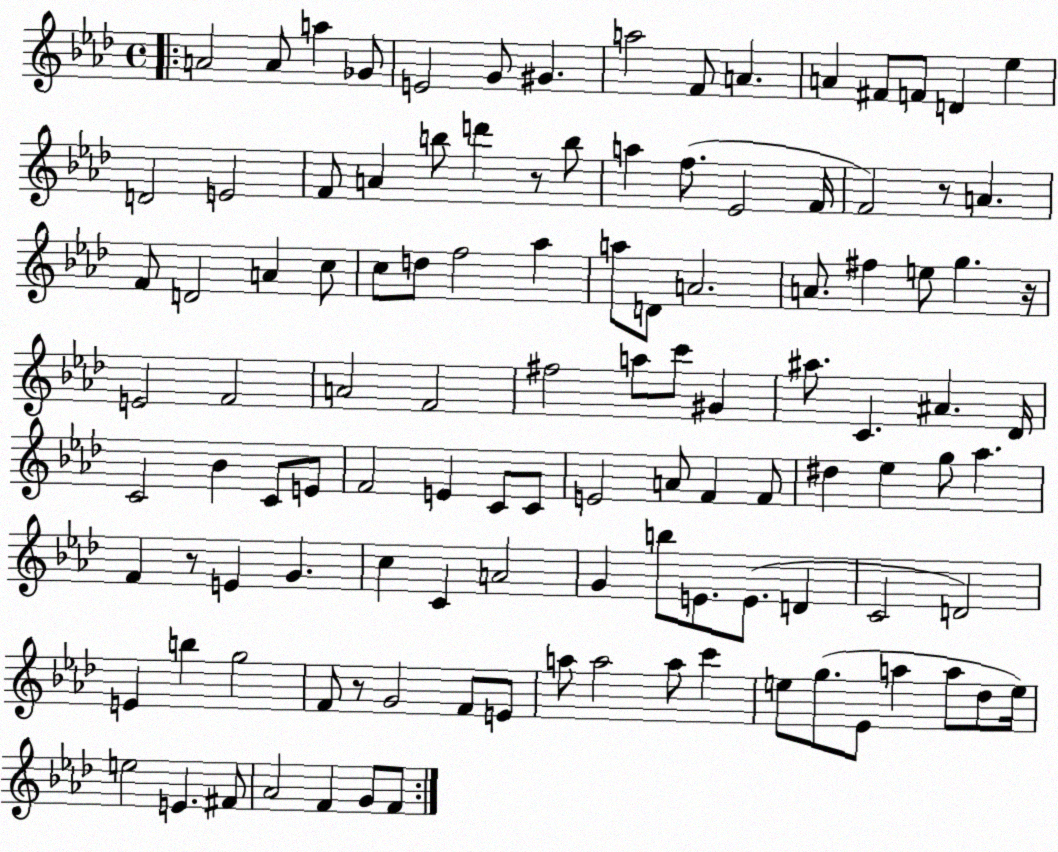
X:1
T:
M:C
L:1/8
K:Ab
|: =A4 =A =a2 _G | =E4 G ^G3 | =a4 F =A3 | =A2 ^F =F =D2 e2 |
=D4 =E4 | F =A2 =b =d'2 z =b | =a2 (f3/2 E4 F/2 | F4) z =A3 |
F =D4 =A2 c | c =d f4 a2 | =a =D =A6 | =A3/2 ^f2 =e g3 z/2 |
=E4 F4 | =A4 F4 | ^f4 =a c' ^G2 | ^a3/2 C3 ^A3 D/2 |
C4 B2 C =E | F4 =E2 C C | =E4 =A F2 F | ^d2 e2 g a3 |
F2 z =E2 G3 | c2 C2 =A4 | G2 =b =E3/2 (=E3/2 =D2 | C4 =D4) |
=E2 =b2 g4 | F z G4 F =E | =a =a4 =a c'2 | =e (g3/2 _E =a2 =a d =e/2) |
=e4 =E3 ^F | A4 F2 G F :|